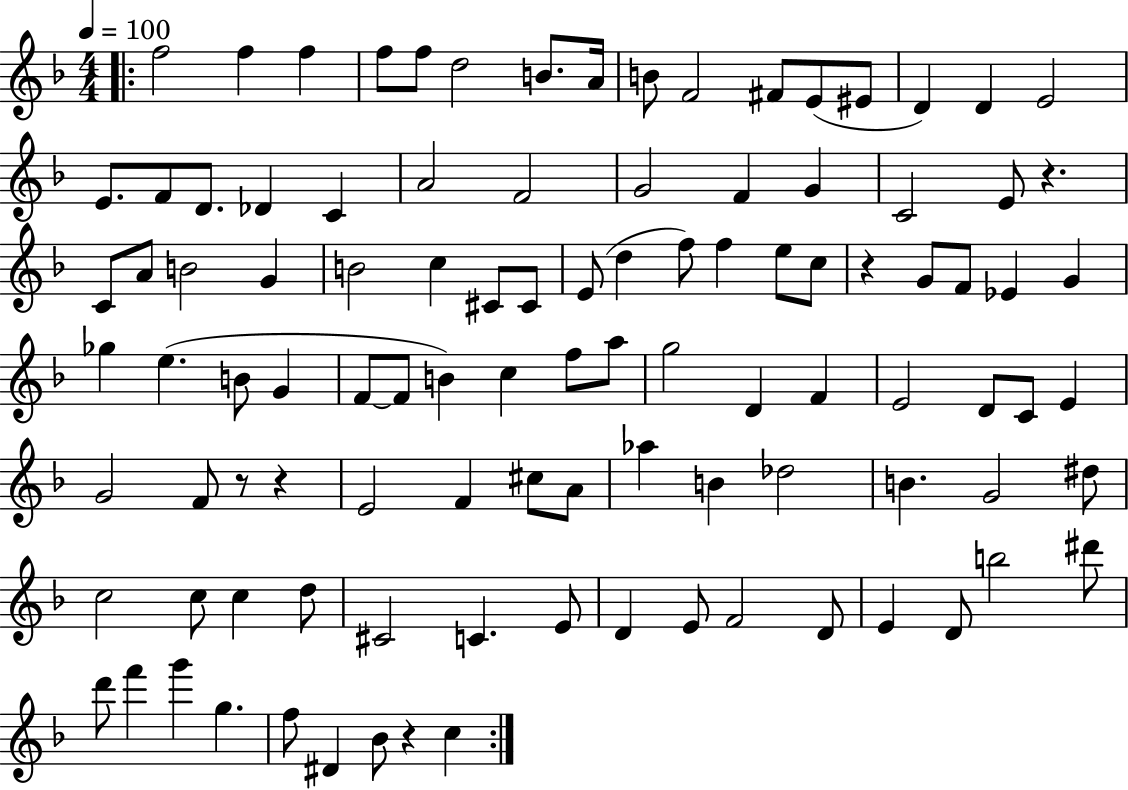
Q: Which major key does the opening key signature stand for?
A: F major